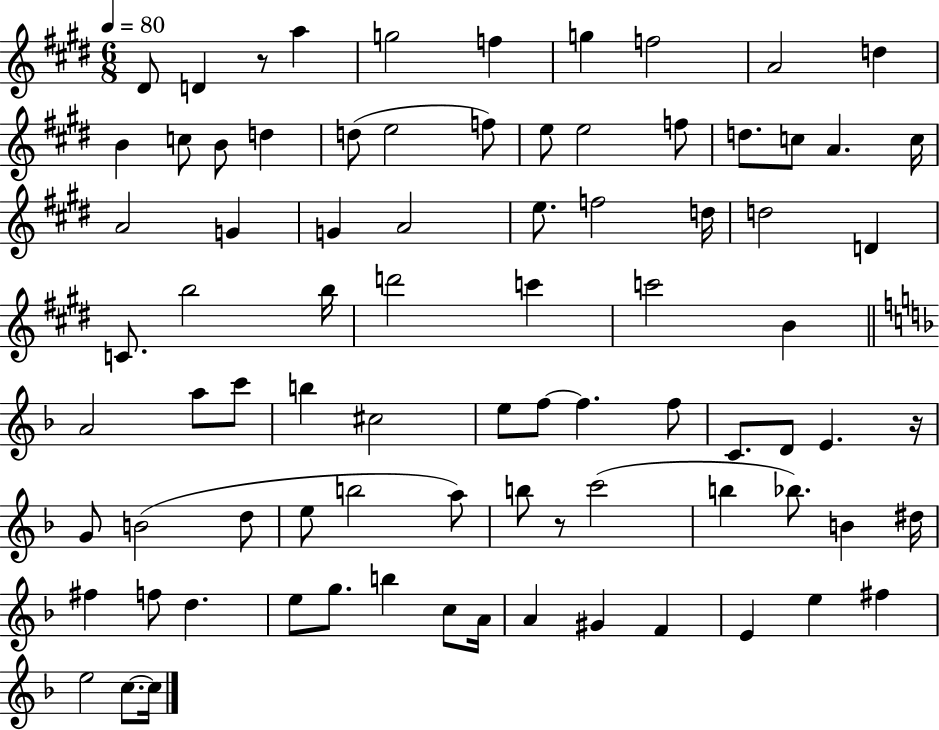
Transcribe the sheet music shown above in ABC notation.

X:1
T:
M:6/8
L:1/8
Q:1/4=80
K:E
D =D2 z a2 | =g4 =f2 | =g2 =f4 | A4 =d2 |
B2 =c B =d2 | (=d e4 =f) | e e4 =f | =d3/2 =c A3 =c/2 |
A4 =G2 | =G2 A4 | e3/2 =f4 =d/2 | =d4 =D2 |
=C3/2 b4 b/2 | =d'4 =c'2 | =c'4 B2 ||
K:F
A4 a c' | =b2 ^c4 | e f- f3 f | C3/2 D E3 z/2 |
G (=B4 d | e =b4 a) | =b z (c'4 | =b2 _b3/2) =B2 ^d/2 |
^f2 =f d3 | e g3/2 =b2 c A/2 | A2 ^G2 F2 | E2 e2 ^f2 |
e4 c3/2- c/2 |]